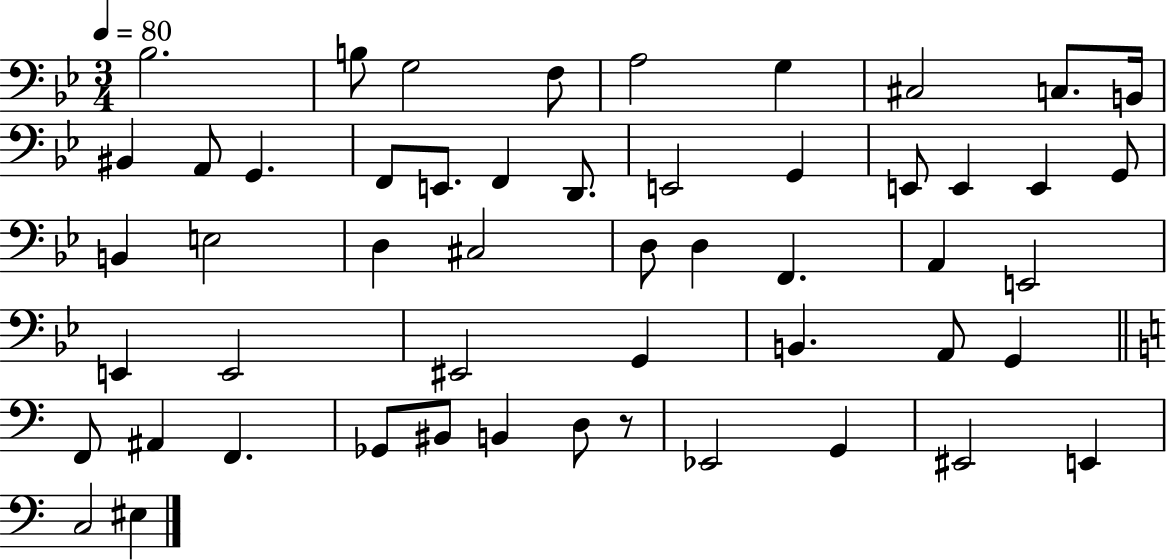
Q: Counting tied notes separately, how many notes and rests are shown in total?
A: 52